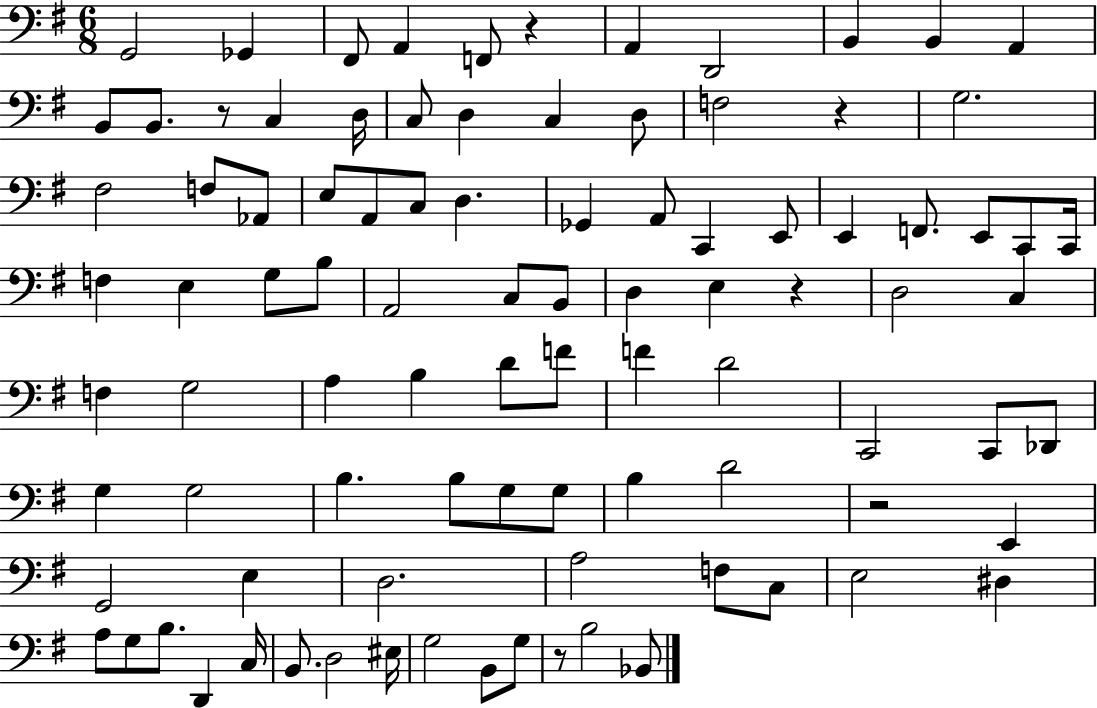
G2/h Gb2/q F#2/e A2/q F2/e R/q A2/q D2/h B2/q B2/q A2/q B2/e B2/e. R/e C3/q D3/s C3/e D3/q C3/q D3/e F3/h R/q G3/h. F#3/h F3/e Ab2/e E3/e A2/e C3/e D3/q. Gb2/q A2/e C2/q E2/e E2/q F2/e. E2/e C2/e C2/s F3/q E3/q G3/e B3/e A2/h C3/e B2/e D3/q E3/q R/q D3/h C3/q F3/q G3/h A3/q B3/q D4/e F4/e F4/q D4/h C2/h C2/e Db2/e G3/q G3/h B3/q. B3/e G3/e G3/e B3/q D4/h R/h E2/q G2/h E3/q D3/h. A3/h F3/e C3/e E3/h D#3/q A3/e G3/e B3/e. D2/q C3/s B2/e. D3/h E#3/s G3/h B2/e G3/e R/e B3/h Bb2/e